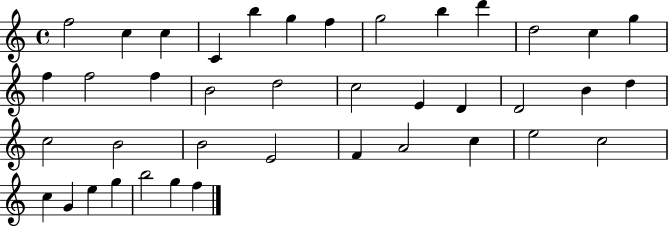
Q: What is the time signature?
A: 4/4